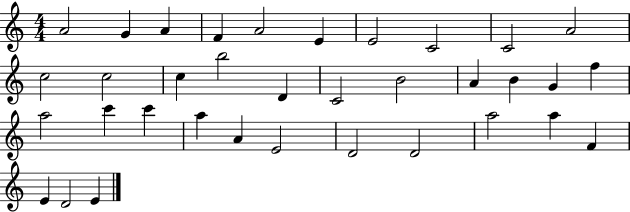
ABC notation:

X:1
T:
M:4/4
L:1/8
K:C
A4 G2 A2 | F2 A4 E2 | E4 C4 | C4 A4 |
c4 c4 | c2 b4 D2 | C4 B4 | A2 B2 G2 f2 |
a4 c'2 c'2 | a2 A2 E4 | D4 D4 | a4 a2 F2 |
E2 D4 E2 |]